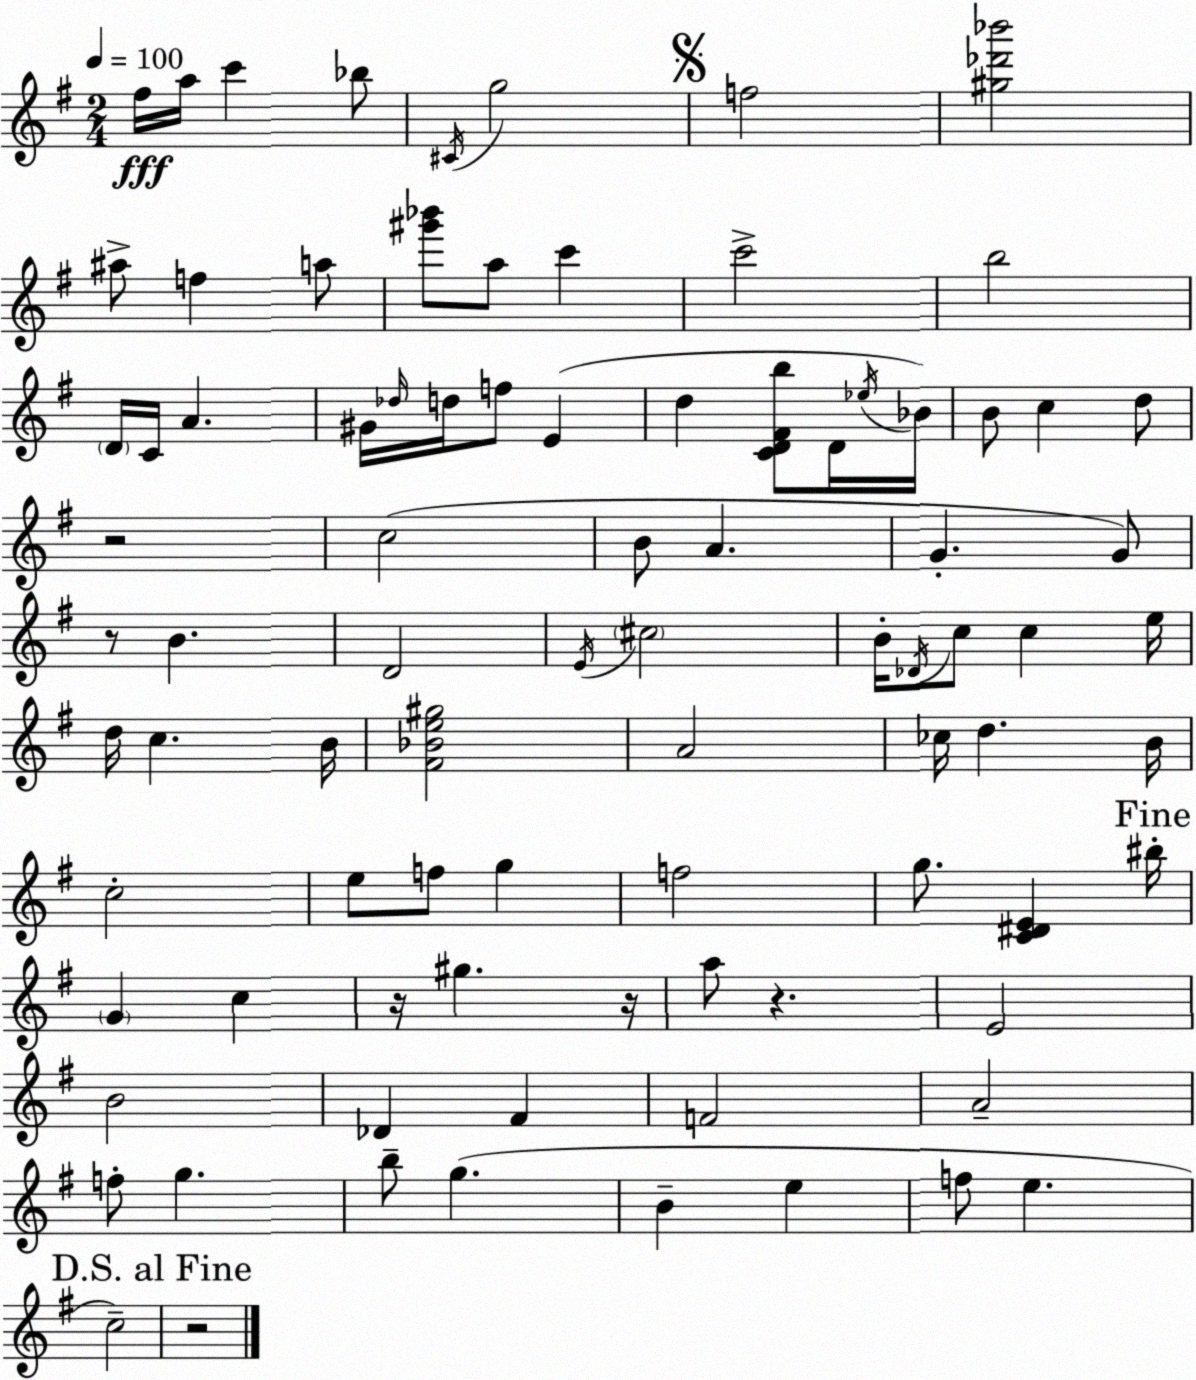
X:1
T:
M:2/4
L:1/8
Q:1/4=100
K:G
!fff!f/2 a/2 c'2 _b | {/^C/2} g4 !segno!| =f4 | [^g_d'_b']4 |
!accent!^a =f2 =a | [^g'_b'] a c'2 | !accent!c'4 | b4 |
D/2 C/2 A3 | ^G/2 {_d/2} =d/2 =f (E2 | d2 [CDFb] D/2 {/_e/2} _B/2) | B c2 d |
z4 | (c4 | B A3 | .G3 G) |
z B3 | D4 | {/E/2} ^c4 | .B/2 {/_D/2} c c2 e/2 |
d/2 c3 B/2 | [F_Be^g]4 | A4 | _c/2 d3 B/2 |
.c4 | e =f g2 | =f4 | g3/2 [C^DE]2 .^b/2 "^Fine"|
G2 c2 | z/2 ^g3 z/2 | a z3 | E4 |
B4 | _D2 F2 | =F4 | !tenuto!A4 |
.=f g3 | !tenuto!b (g3 | !tenuto!B2 e2 | =f e3 |
!tenuto!c4) | z4 "^D.S. al Fine"|]